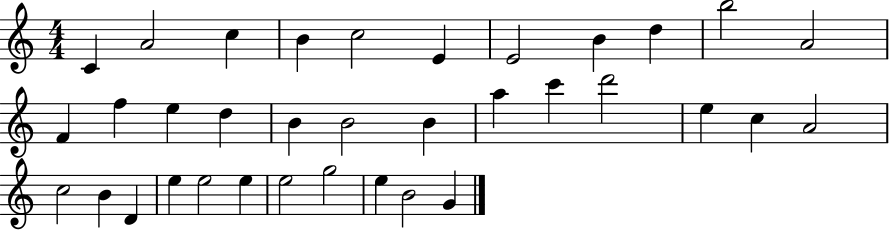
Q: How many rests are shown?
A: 0